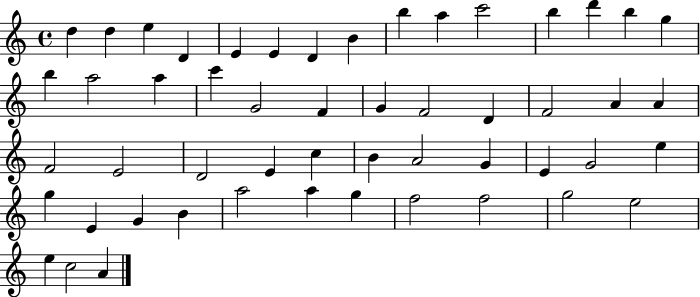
{
  \clef treble
  \time 4/4
  \defaultTimeSignature
  \key c \major
  d''4 d''4 e''4 d'4 | e'4 e'4 d'4 b'4 | b''4 a''4 c'''2 | b''4 d'''4 b''4 g''4 | \break b''4 a''2 a''4 | c'''4 g'2 f'4 | g'4 f'2 d'4 | f'2 a'4 a'4 | \break f'2 e'2 | d'2 e'4 c''4 | b'4 a'2 g'4 | e'4 g'2 e''4 | \break g''4 e'4 g'4 b'4 | a''2 a''4 g''4 | f''2 f''2 | g''2 e''2 | \break e''4 c''2 a'4 | \bar "|."
}